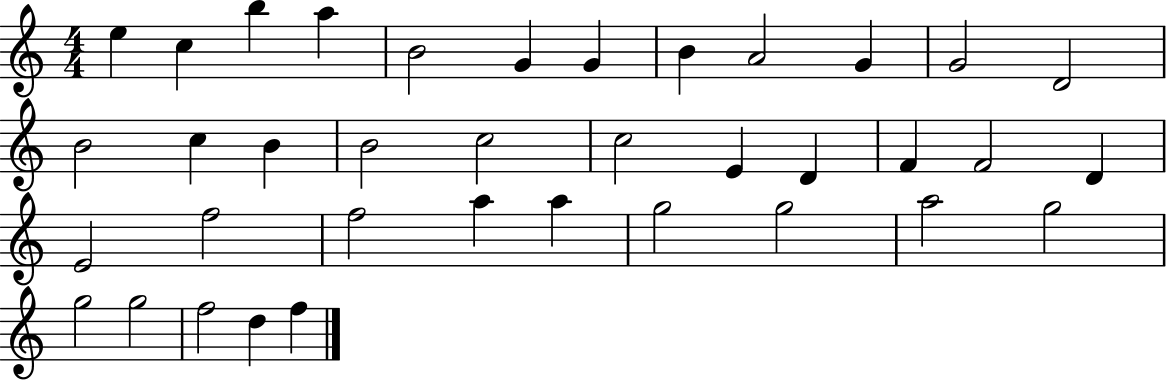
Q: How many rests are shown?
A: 0